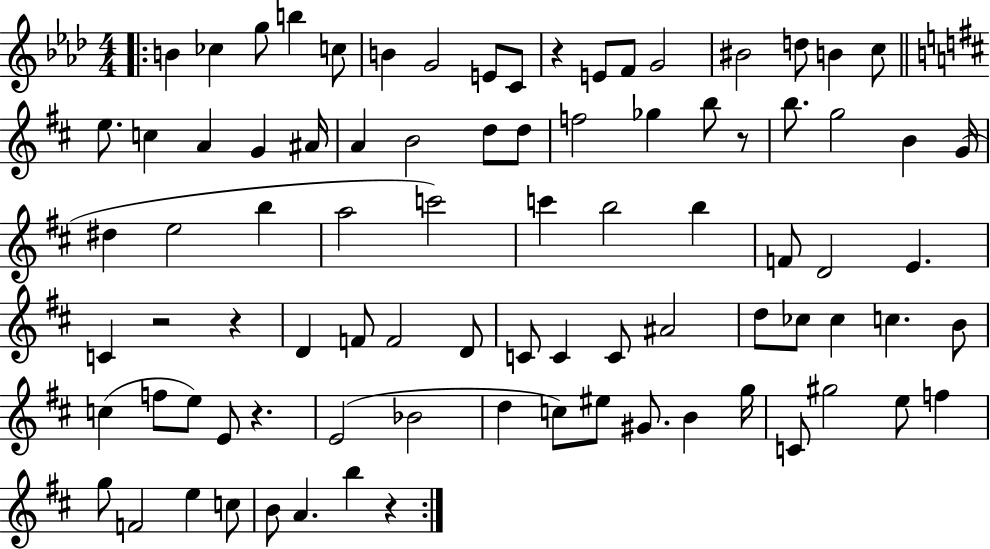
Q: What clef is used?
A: treble